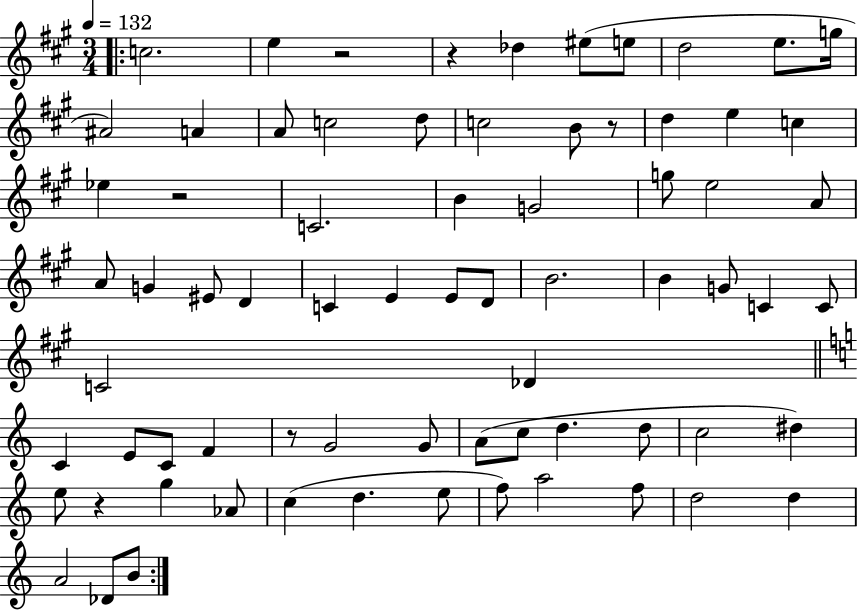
C5/h. E5/q R/h R/q Db5/q E#5/e E5/e D5/h E5/e. G5/s A#4/h A4/q A4/e C5/h D5/e C5/h B4/e R/e D5/q E5/q C5/q Eb5/q R/h C4/h. B4/q G4/h G5/e E5/h A4/e A4/e G4/q E#4/e D4/q C4/q E4/q E4/e D4/e B4/h. B4/q G4/e C4/q C4/e C4/h Db4/q C4/q E4/e C4/e F4/q R/e G4/h G4/e A4/e C5/e D5/q. D5/e C5/h D#5/q E5/e R/q G5/q Ab4/e C5/q D5/q. E5/e F5/e A5/h F5/e D5/h D5/q A4/h Db4/e B4/e